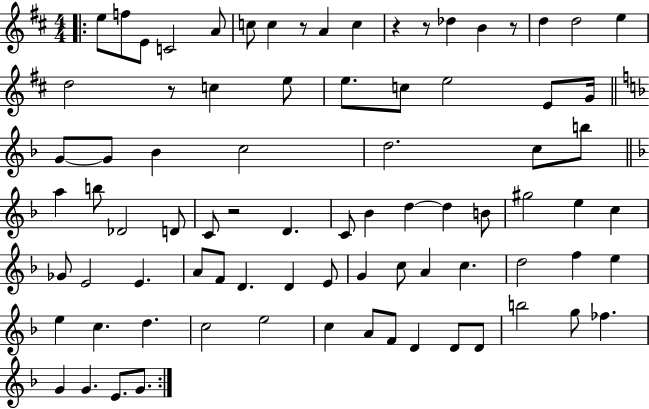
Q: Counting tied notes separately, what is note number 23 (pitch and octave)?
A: G4